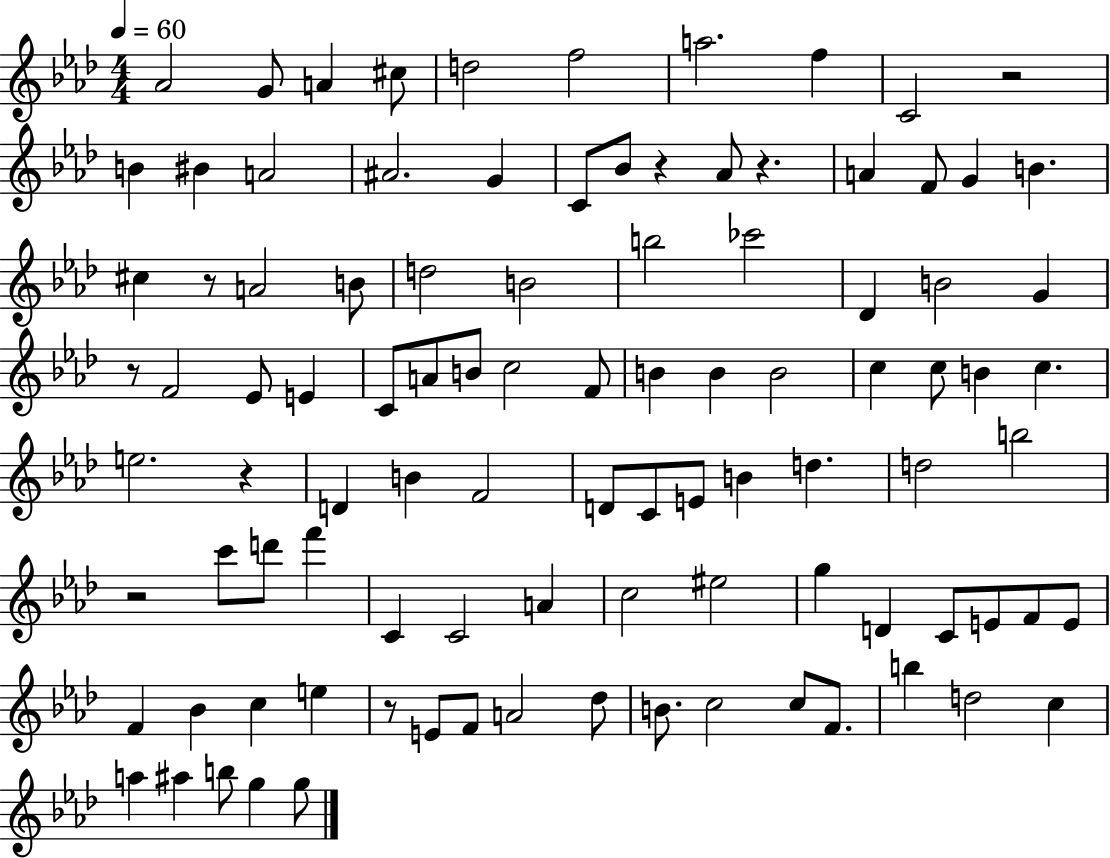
X:1
T:
M:4/4
L:1/8
Q:1/4=60
K:Ab
A4 G =A2 ^c | =d4 f4 | =a6 f2 | C4 z4 |
=B2 ^B2 =A4 | ^A6 G2 | C B z2 A z3 | =A2 F G2 =B3 |
^c2 z =A4 =B | =d4 =B4 | =b4 _c'4 | D2 =B4 G2 |
z F4 E =E2 | C =A =B c4 F | =B2 =B2 =B4 | c2 c =B2 c3 |
=e6 z2 | =D2 =B2 F4 | =D C =E =B2 =d3 | =d4 =b4 |
z4 c' =d' f'2 | C2 C4 =A2 | c4 ^e4 | g2 =D2 C =E F =E |
F2 B2 c2 =e2 | z =E F =A4 d | =B3/2 c4 c F3/2 | =b2 =d4 c2 |
=a2 ^a2 =b g2 g |]